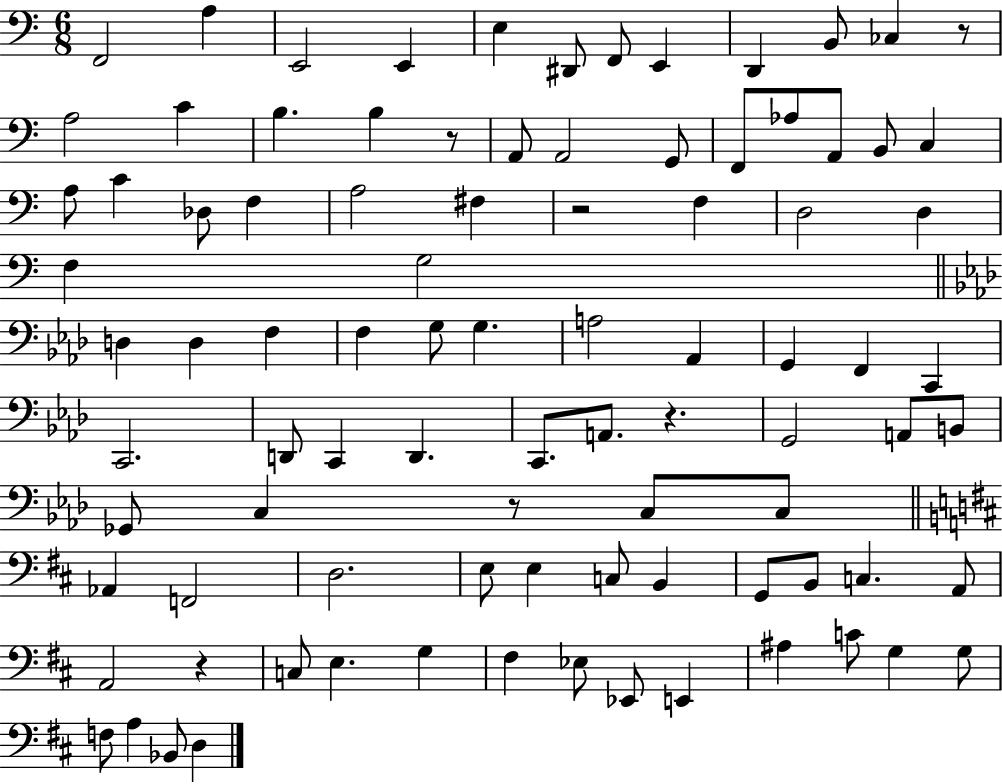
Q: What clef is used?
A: bass